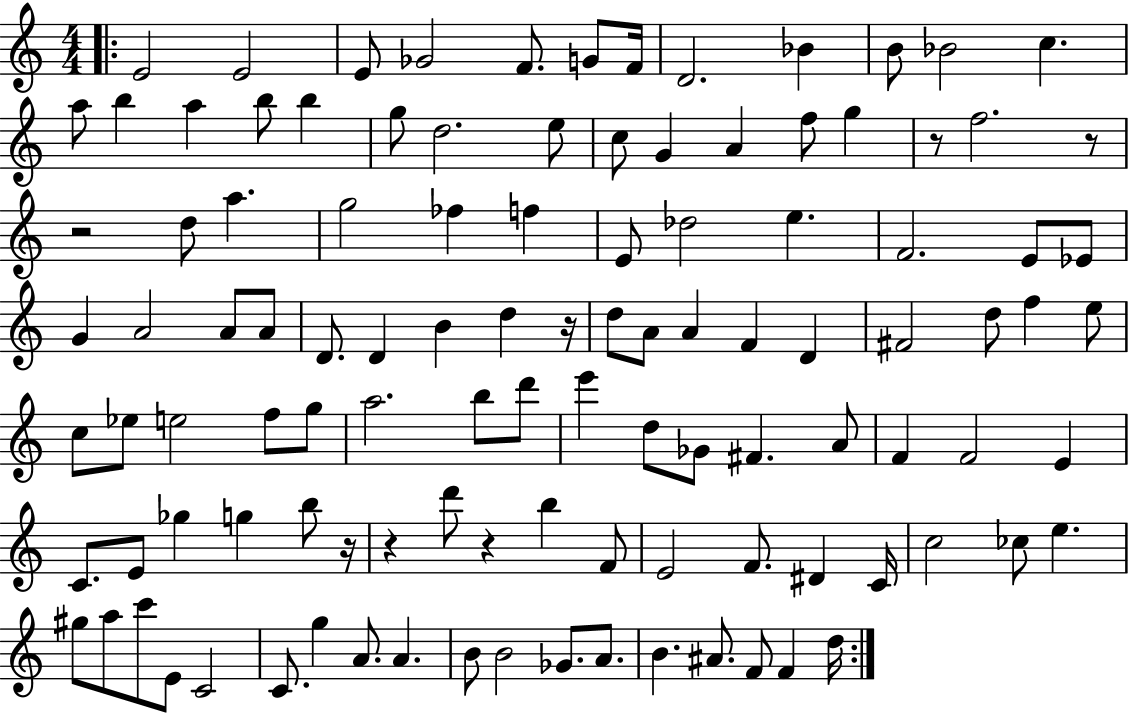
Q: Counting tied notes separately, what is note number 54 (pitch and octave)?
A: E5